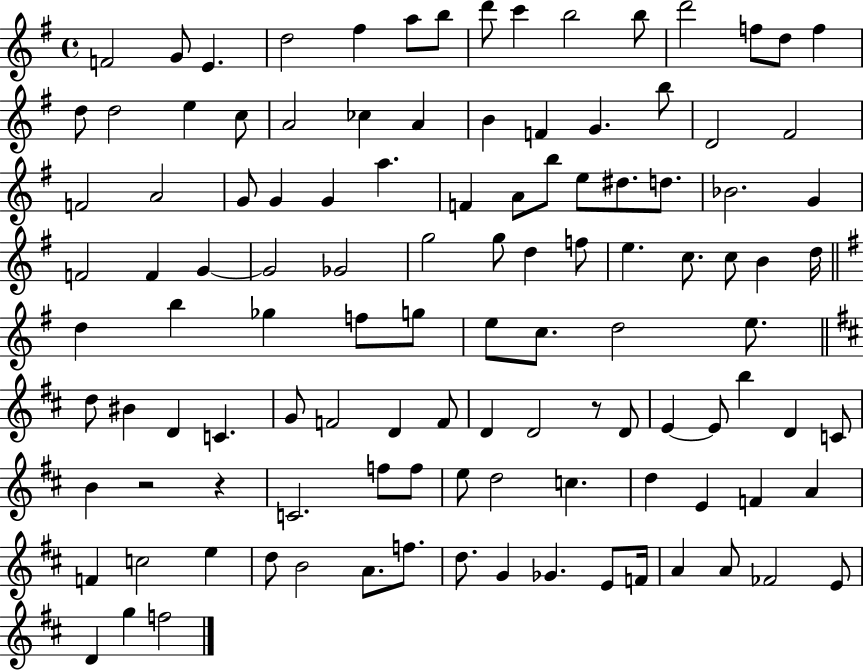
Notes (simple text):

F4/h G4/e E4/q. D5/h F#5/q A5/e B5/e D6/e C6/q B5/h B5/e D6/h F5/e D5/e F5/q D5/e D5/h E5/q C5/e A4/h Cb5/q A4/q B4/q F4/q G4/q. B5/e D4/h F#4/h F4/h A4/h G4/e G4/q G4/q A5/q. F4/q A4/e B5/e E5/e D#5/e. D5/e. Bb4/h. G4/q F4/h F4/q G4/q G4/h Gb4/h G5/h G5/e D5/q F5/e E5/q. C5/e. C5/e B4/q D5/s D5/q B5/q Gb5/q F5/e G5/e E5/e C5/e. D5/h E5/e. D5/e B#4/q D4/q C4/q. G4/e F4/h D4/q F4/e D4/q D4/h R/e D4/e E4/q E4/e B5/q D4/q C4/e B4/q R/h R/q C4/h. F5/e F5/e E5/e D5/h C5/q. D5/q E4/q F4/q A4/q F4/q C5/h E5/q D5/e B4/h A4/e. F5/e. D5/e. G4/q Gb4/q. E4/e F4/s A4/q A4/e Fb4/h E4/e D4/q G5/q F5/h